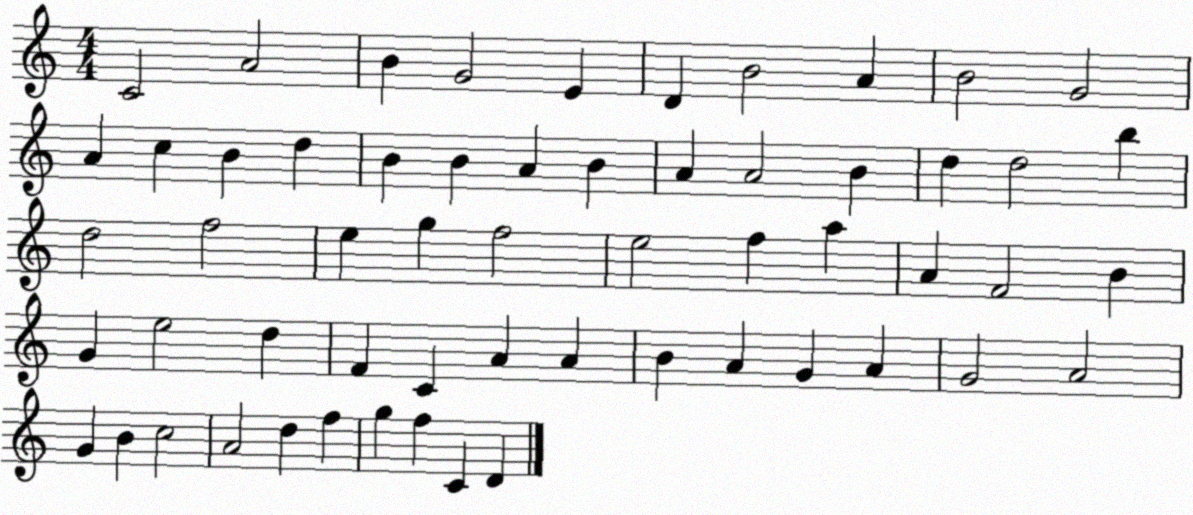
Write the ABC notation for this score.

X:1
T:
M:4/4
L:1/8
K:C
C4 A4 | B2 G4 E2 | D2 B4 A2 | B4 G4 |
A2 c2 B2 d2 | B2 B2 A2 B2 | A2 A4 B2 | d2 d4 b2 |
d4 f4 | e2 g2 f4 | e4 f2 a2 | A2 F4 B2 |
G2 e4 d2 | F2 C2 A2 A2 | B2 A2 G2 A2 | G4 A4 |
G2 B2 c4 | A4 d2 f2 | g2 f2 C2 D2 |]